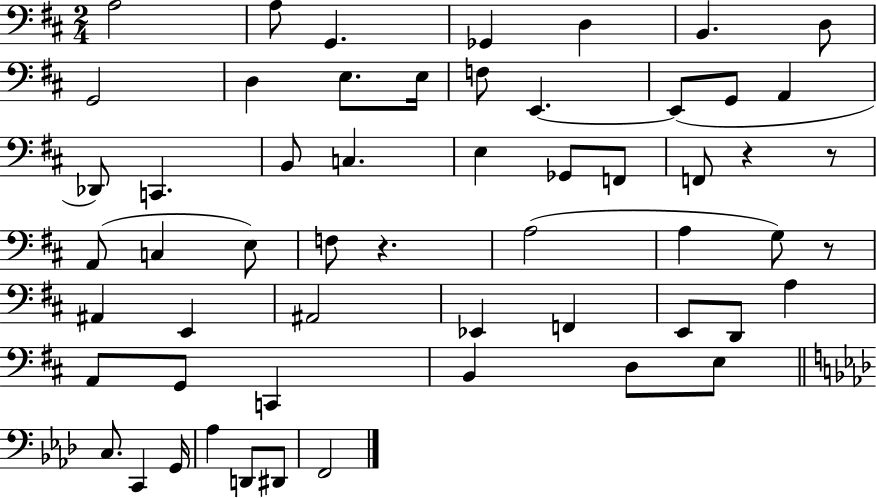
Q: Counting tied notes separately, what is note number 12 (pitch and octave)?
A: F3